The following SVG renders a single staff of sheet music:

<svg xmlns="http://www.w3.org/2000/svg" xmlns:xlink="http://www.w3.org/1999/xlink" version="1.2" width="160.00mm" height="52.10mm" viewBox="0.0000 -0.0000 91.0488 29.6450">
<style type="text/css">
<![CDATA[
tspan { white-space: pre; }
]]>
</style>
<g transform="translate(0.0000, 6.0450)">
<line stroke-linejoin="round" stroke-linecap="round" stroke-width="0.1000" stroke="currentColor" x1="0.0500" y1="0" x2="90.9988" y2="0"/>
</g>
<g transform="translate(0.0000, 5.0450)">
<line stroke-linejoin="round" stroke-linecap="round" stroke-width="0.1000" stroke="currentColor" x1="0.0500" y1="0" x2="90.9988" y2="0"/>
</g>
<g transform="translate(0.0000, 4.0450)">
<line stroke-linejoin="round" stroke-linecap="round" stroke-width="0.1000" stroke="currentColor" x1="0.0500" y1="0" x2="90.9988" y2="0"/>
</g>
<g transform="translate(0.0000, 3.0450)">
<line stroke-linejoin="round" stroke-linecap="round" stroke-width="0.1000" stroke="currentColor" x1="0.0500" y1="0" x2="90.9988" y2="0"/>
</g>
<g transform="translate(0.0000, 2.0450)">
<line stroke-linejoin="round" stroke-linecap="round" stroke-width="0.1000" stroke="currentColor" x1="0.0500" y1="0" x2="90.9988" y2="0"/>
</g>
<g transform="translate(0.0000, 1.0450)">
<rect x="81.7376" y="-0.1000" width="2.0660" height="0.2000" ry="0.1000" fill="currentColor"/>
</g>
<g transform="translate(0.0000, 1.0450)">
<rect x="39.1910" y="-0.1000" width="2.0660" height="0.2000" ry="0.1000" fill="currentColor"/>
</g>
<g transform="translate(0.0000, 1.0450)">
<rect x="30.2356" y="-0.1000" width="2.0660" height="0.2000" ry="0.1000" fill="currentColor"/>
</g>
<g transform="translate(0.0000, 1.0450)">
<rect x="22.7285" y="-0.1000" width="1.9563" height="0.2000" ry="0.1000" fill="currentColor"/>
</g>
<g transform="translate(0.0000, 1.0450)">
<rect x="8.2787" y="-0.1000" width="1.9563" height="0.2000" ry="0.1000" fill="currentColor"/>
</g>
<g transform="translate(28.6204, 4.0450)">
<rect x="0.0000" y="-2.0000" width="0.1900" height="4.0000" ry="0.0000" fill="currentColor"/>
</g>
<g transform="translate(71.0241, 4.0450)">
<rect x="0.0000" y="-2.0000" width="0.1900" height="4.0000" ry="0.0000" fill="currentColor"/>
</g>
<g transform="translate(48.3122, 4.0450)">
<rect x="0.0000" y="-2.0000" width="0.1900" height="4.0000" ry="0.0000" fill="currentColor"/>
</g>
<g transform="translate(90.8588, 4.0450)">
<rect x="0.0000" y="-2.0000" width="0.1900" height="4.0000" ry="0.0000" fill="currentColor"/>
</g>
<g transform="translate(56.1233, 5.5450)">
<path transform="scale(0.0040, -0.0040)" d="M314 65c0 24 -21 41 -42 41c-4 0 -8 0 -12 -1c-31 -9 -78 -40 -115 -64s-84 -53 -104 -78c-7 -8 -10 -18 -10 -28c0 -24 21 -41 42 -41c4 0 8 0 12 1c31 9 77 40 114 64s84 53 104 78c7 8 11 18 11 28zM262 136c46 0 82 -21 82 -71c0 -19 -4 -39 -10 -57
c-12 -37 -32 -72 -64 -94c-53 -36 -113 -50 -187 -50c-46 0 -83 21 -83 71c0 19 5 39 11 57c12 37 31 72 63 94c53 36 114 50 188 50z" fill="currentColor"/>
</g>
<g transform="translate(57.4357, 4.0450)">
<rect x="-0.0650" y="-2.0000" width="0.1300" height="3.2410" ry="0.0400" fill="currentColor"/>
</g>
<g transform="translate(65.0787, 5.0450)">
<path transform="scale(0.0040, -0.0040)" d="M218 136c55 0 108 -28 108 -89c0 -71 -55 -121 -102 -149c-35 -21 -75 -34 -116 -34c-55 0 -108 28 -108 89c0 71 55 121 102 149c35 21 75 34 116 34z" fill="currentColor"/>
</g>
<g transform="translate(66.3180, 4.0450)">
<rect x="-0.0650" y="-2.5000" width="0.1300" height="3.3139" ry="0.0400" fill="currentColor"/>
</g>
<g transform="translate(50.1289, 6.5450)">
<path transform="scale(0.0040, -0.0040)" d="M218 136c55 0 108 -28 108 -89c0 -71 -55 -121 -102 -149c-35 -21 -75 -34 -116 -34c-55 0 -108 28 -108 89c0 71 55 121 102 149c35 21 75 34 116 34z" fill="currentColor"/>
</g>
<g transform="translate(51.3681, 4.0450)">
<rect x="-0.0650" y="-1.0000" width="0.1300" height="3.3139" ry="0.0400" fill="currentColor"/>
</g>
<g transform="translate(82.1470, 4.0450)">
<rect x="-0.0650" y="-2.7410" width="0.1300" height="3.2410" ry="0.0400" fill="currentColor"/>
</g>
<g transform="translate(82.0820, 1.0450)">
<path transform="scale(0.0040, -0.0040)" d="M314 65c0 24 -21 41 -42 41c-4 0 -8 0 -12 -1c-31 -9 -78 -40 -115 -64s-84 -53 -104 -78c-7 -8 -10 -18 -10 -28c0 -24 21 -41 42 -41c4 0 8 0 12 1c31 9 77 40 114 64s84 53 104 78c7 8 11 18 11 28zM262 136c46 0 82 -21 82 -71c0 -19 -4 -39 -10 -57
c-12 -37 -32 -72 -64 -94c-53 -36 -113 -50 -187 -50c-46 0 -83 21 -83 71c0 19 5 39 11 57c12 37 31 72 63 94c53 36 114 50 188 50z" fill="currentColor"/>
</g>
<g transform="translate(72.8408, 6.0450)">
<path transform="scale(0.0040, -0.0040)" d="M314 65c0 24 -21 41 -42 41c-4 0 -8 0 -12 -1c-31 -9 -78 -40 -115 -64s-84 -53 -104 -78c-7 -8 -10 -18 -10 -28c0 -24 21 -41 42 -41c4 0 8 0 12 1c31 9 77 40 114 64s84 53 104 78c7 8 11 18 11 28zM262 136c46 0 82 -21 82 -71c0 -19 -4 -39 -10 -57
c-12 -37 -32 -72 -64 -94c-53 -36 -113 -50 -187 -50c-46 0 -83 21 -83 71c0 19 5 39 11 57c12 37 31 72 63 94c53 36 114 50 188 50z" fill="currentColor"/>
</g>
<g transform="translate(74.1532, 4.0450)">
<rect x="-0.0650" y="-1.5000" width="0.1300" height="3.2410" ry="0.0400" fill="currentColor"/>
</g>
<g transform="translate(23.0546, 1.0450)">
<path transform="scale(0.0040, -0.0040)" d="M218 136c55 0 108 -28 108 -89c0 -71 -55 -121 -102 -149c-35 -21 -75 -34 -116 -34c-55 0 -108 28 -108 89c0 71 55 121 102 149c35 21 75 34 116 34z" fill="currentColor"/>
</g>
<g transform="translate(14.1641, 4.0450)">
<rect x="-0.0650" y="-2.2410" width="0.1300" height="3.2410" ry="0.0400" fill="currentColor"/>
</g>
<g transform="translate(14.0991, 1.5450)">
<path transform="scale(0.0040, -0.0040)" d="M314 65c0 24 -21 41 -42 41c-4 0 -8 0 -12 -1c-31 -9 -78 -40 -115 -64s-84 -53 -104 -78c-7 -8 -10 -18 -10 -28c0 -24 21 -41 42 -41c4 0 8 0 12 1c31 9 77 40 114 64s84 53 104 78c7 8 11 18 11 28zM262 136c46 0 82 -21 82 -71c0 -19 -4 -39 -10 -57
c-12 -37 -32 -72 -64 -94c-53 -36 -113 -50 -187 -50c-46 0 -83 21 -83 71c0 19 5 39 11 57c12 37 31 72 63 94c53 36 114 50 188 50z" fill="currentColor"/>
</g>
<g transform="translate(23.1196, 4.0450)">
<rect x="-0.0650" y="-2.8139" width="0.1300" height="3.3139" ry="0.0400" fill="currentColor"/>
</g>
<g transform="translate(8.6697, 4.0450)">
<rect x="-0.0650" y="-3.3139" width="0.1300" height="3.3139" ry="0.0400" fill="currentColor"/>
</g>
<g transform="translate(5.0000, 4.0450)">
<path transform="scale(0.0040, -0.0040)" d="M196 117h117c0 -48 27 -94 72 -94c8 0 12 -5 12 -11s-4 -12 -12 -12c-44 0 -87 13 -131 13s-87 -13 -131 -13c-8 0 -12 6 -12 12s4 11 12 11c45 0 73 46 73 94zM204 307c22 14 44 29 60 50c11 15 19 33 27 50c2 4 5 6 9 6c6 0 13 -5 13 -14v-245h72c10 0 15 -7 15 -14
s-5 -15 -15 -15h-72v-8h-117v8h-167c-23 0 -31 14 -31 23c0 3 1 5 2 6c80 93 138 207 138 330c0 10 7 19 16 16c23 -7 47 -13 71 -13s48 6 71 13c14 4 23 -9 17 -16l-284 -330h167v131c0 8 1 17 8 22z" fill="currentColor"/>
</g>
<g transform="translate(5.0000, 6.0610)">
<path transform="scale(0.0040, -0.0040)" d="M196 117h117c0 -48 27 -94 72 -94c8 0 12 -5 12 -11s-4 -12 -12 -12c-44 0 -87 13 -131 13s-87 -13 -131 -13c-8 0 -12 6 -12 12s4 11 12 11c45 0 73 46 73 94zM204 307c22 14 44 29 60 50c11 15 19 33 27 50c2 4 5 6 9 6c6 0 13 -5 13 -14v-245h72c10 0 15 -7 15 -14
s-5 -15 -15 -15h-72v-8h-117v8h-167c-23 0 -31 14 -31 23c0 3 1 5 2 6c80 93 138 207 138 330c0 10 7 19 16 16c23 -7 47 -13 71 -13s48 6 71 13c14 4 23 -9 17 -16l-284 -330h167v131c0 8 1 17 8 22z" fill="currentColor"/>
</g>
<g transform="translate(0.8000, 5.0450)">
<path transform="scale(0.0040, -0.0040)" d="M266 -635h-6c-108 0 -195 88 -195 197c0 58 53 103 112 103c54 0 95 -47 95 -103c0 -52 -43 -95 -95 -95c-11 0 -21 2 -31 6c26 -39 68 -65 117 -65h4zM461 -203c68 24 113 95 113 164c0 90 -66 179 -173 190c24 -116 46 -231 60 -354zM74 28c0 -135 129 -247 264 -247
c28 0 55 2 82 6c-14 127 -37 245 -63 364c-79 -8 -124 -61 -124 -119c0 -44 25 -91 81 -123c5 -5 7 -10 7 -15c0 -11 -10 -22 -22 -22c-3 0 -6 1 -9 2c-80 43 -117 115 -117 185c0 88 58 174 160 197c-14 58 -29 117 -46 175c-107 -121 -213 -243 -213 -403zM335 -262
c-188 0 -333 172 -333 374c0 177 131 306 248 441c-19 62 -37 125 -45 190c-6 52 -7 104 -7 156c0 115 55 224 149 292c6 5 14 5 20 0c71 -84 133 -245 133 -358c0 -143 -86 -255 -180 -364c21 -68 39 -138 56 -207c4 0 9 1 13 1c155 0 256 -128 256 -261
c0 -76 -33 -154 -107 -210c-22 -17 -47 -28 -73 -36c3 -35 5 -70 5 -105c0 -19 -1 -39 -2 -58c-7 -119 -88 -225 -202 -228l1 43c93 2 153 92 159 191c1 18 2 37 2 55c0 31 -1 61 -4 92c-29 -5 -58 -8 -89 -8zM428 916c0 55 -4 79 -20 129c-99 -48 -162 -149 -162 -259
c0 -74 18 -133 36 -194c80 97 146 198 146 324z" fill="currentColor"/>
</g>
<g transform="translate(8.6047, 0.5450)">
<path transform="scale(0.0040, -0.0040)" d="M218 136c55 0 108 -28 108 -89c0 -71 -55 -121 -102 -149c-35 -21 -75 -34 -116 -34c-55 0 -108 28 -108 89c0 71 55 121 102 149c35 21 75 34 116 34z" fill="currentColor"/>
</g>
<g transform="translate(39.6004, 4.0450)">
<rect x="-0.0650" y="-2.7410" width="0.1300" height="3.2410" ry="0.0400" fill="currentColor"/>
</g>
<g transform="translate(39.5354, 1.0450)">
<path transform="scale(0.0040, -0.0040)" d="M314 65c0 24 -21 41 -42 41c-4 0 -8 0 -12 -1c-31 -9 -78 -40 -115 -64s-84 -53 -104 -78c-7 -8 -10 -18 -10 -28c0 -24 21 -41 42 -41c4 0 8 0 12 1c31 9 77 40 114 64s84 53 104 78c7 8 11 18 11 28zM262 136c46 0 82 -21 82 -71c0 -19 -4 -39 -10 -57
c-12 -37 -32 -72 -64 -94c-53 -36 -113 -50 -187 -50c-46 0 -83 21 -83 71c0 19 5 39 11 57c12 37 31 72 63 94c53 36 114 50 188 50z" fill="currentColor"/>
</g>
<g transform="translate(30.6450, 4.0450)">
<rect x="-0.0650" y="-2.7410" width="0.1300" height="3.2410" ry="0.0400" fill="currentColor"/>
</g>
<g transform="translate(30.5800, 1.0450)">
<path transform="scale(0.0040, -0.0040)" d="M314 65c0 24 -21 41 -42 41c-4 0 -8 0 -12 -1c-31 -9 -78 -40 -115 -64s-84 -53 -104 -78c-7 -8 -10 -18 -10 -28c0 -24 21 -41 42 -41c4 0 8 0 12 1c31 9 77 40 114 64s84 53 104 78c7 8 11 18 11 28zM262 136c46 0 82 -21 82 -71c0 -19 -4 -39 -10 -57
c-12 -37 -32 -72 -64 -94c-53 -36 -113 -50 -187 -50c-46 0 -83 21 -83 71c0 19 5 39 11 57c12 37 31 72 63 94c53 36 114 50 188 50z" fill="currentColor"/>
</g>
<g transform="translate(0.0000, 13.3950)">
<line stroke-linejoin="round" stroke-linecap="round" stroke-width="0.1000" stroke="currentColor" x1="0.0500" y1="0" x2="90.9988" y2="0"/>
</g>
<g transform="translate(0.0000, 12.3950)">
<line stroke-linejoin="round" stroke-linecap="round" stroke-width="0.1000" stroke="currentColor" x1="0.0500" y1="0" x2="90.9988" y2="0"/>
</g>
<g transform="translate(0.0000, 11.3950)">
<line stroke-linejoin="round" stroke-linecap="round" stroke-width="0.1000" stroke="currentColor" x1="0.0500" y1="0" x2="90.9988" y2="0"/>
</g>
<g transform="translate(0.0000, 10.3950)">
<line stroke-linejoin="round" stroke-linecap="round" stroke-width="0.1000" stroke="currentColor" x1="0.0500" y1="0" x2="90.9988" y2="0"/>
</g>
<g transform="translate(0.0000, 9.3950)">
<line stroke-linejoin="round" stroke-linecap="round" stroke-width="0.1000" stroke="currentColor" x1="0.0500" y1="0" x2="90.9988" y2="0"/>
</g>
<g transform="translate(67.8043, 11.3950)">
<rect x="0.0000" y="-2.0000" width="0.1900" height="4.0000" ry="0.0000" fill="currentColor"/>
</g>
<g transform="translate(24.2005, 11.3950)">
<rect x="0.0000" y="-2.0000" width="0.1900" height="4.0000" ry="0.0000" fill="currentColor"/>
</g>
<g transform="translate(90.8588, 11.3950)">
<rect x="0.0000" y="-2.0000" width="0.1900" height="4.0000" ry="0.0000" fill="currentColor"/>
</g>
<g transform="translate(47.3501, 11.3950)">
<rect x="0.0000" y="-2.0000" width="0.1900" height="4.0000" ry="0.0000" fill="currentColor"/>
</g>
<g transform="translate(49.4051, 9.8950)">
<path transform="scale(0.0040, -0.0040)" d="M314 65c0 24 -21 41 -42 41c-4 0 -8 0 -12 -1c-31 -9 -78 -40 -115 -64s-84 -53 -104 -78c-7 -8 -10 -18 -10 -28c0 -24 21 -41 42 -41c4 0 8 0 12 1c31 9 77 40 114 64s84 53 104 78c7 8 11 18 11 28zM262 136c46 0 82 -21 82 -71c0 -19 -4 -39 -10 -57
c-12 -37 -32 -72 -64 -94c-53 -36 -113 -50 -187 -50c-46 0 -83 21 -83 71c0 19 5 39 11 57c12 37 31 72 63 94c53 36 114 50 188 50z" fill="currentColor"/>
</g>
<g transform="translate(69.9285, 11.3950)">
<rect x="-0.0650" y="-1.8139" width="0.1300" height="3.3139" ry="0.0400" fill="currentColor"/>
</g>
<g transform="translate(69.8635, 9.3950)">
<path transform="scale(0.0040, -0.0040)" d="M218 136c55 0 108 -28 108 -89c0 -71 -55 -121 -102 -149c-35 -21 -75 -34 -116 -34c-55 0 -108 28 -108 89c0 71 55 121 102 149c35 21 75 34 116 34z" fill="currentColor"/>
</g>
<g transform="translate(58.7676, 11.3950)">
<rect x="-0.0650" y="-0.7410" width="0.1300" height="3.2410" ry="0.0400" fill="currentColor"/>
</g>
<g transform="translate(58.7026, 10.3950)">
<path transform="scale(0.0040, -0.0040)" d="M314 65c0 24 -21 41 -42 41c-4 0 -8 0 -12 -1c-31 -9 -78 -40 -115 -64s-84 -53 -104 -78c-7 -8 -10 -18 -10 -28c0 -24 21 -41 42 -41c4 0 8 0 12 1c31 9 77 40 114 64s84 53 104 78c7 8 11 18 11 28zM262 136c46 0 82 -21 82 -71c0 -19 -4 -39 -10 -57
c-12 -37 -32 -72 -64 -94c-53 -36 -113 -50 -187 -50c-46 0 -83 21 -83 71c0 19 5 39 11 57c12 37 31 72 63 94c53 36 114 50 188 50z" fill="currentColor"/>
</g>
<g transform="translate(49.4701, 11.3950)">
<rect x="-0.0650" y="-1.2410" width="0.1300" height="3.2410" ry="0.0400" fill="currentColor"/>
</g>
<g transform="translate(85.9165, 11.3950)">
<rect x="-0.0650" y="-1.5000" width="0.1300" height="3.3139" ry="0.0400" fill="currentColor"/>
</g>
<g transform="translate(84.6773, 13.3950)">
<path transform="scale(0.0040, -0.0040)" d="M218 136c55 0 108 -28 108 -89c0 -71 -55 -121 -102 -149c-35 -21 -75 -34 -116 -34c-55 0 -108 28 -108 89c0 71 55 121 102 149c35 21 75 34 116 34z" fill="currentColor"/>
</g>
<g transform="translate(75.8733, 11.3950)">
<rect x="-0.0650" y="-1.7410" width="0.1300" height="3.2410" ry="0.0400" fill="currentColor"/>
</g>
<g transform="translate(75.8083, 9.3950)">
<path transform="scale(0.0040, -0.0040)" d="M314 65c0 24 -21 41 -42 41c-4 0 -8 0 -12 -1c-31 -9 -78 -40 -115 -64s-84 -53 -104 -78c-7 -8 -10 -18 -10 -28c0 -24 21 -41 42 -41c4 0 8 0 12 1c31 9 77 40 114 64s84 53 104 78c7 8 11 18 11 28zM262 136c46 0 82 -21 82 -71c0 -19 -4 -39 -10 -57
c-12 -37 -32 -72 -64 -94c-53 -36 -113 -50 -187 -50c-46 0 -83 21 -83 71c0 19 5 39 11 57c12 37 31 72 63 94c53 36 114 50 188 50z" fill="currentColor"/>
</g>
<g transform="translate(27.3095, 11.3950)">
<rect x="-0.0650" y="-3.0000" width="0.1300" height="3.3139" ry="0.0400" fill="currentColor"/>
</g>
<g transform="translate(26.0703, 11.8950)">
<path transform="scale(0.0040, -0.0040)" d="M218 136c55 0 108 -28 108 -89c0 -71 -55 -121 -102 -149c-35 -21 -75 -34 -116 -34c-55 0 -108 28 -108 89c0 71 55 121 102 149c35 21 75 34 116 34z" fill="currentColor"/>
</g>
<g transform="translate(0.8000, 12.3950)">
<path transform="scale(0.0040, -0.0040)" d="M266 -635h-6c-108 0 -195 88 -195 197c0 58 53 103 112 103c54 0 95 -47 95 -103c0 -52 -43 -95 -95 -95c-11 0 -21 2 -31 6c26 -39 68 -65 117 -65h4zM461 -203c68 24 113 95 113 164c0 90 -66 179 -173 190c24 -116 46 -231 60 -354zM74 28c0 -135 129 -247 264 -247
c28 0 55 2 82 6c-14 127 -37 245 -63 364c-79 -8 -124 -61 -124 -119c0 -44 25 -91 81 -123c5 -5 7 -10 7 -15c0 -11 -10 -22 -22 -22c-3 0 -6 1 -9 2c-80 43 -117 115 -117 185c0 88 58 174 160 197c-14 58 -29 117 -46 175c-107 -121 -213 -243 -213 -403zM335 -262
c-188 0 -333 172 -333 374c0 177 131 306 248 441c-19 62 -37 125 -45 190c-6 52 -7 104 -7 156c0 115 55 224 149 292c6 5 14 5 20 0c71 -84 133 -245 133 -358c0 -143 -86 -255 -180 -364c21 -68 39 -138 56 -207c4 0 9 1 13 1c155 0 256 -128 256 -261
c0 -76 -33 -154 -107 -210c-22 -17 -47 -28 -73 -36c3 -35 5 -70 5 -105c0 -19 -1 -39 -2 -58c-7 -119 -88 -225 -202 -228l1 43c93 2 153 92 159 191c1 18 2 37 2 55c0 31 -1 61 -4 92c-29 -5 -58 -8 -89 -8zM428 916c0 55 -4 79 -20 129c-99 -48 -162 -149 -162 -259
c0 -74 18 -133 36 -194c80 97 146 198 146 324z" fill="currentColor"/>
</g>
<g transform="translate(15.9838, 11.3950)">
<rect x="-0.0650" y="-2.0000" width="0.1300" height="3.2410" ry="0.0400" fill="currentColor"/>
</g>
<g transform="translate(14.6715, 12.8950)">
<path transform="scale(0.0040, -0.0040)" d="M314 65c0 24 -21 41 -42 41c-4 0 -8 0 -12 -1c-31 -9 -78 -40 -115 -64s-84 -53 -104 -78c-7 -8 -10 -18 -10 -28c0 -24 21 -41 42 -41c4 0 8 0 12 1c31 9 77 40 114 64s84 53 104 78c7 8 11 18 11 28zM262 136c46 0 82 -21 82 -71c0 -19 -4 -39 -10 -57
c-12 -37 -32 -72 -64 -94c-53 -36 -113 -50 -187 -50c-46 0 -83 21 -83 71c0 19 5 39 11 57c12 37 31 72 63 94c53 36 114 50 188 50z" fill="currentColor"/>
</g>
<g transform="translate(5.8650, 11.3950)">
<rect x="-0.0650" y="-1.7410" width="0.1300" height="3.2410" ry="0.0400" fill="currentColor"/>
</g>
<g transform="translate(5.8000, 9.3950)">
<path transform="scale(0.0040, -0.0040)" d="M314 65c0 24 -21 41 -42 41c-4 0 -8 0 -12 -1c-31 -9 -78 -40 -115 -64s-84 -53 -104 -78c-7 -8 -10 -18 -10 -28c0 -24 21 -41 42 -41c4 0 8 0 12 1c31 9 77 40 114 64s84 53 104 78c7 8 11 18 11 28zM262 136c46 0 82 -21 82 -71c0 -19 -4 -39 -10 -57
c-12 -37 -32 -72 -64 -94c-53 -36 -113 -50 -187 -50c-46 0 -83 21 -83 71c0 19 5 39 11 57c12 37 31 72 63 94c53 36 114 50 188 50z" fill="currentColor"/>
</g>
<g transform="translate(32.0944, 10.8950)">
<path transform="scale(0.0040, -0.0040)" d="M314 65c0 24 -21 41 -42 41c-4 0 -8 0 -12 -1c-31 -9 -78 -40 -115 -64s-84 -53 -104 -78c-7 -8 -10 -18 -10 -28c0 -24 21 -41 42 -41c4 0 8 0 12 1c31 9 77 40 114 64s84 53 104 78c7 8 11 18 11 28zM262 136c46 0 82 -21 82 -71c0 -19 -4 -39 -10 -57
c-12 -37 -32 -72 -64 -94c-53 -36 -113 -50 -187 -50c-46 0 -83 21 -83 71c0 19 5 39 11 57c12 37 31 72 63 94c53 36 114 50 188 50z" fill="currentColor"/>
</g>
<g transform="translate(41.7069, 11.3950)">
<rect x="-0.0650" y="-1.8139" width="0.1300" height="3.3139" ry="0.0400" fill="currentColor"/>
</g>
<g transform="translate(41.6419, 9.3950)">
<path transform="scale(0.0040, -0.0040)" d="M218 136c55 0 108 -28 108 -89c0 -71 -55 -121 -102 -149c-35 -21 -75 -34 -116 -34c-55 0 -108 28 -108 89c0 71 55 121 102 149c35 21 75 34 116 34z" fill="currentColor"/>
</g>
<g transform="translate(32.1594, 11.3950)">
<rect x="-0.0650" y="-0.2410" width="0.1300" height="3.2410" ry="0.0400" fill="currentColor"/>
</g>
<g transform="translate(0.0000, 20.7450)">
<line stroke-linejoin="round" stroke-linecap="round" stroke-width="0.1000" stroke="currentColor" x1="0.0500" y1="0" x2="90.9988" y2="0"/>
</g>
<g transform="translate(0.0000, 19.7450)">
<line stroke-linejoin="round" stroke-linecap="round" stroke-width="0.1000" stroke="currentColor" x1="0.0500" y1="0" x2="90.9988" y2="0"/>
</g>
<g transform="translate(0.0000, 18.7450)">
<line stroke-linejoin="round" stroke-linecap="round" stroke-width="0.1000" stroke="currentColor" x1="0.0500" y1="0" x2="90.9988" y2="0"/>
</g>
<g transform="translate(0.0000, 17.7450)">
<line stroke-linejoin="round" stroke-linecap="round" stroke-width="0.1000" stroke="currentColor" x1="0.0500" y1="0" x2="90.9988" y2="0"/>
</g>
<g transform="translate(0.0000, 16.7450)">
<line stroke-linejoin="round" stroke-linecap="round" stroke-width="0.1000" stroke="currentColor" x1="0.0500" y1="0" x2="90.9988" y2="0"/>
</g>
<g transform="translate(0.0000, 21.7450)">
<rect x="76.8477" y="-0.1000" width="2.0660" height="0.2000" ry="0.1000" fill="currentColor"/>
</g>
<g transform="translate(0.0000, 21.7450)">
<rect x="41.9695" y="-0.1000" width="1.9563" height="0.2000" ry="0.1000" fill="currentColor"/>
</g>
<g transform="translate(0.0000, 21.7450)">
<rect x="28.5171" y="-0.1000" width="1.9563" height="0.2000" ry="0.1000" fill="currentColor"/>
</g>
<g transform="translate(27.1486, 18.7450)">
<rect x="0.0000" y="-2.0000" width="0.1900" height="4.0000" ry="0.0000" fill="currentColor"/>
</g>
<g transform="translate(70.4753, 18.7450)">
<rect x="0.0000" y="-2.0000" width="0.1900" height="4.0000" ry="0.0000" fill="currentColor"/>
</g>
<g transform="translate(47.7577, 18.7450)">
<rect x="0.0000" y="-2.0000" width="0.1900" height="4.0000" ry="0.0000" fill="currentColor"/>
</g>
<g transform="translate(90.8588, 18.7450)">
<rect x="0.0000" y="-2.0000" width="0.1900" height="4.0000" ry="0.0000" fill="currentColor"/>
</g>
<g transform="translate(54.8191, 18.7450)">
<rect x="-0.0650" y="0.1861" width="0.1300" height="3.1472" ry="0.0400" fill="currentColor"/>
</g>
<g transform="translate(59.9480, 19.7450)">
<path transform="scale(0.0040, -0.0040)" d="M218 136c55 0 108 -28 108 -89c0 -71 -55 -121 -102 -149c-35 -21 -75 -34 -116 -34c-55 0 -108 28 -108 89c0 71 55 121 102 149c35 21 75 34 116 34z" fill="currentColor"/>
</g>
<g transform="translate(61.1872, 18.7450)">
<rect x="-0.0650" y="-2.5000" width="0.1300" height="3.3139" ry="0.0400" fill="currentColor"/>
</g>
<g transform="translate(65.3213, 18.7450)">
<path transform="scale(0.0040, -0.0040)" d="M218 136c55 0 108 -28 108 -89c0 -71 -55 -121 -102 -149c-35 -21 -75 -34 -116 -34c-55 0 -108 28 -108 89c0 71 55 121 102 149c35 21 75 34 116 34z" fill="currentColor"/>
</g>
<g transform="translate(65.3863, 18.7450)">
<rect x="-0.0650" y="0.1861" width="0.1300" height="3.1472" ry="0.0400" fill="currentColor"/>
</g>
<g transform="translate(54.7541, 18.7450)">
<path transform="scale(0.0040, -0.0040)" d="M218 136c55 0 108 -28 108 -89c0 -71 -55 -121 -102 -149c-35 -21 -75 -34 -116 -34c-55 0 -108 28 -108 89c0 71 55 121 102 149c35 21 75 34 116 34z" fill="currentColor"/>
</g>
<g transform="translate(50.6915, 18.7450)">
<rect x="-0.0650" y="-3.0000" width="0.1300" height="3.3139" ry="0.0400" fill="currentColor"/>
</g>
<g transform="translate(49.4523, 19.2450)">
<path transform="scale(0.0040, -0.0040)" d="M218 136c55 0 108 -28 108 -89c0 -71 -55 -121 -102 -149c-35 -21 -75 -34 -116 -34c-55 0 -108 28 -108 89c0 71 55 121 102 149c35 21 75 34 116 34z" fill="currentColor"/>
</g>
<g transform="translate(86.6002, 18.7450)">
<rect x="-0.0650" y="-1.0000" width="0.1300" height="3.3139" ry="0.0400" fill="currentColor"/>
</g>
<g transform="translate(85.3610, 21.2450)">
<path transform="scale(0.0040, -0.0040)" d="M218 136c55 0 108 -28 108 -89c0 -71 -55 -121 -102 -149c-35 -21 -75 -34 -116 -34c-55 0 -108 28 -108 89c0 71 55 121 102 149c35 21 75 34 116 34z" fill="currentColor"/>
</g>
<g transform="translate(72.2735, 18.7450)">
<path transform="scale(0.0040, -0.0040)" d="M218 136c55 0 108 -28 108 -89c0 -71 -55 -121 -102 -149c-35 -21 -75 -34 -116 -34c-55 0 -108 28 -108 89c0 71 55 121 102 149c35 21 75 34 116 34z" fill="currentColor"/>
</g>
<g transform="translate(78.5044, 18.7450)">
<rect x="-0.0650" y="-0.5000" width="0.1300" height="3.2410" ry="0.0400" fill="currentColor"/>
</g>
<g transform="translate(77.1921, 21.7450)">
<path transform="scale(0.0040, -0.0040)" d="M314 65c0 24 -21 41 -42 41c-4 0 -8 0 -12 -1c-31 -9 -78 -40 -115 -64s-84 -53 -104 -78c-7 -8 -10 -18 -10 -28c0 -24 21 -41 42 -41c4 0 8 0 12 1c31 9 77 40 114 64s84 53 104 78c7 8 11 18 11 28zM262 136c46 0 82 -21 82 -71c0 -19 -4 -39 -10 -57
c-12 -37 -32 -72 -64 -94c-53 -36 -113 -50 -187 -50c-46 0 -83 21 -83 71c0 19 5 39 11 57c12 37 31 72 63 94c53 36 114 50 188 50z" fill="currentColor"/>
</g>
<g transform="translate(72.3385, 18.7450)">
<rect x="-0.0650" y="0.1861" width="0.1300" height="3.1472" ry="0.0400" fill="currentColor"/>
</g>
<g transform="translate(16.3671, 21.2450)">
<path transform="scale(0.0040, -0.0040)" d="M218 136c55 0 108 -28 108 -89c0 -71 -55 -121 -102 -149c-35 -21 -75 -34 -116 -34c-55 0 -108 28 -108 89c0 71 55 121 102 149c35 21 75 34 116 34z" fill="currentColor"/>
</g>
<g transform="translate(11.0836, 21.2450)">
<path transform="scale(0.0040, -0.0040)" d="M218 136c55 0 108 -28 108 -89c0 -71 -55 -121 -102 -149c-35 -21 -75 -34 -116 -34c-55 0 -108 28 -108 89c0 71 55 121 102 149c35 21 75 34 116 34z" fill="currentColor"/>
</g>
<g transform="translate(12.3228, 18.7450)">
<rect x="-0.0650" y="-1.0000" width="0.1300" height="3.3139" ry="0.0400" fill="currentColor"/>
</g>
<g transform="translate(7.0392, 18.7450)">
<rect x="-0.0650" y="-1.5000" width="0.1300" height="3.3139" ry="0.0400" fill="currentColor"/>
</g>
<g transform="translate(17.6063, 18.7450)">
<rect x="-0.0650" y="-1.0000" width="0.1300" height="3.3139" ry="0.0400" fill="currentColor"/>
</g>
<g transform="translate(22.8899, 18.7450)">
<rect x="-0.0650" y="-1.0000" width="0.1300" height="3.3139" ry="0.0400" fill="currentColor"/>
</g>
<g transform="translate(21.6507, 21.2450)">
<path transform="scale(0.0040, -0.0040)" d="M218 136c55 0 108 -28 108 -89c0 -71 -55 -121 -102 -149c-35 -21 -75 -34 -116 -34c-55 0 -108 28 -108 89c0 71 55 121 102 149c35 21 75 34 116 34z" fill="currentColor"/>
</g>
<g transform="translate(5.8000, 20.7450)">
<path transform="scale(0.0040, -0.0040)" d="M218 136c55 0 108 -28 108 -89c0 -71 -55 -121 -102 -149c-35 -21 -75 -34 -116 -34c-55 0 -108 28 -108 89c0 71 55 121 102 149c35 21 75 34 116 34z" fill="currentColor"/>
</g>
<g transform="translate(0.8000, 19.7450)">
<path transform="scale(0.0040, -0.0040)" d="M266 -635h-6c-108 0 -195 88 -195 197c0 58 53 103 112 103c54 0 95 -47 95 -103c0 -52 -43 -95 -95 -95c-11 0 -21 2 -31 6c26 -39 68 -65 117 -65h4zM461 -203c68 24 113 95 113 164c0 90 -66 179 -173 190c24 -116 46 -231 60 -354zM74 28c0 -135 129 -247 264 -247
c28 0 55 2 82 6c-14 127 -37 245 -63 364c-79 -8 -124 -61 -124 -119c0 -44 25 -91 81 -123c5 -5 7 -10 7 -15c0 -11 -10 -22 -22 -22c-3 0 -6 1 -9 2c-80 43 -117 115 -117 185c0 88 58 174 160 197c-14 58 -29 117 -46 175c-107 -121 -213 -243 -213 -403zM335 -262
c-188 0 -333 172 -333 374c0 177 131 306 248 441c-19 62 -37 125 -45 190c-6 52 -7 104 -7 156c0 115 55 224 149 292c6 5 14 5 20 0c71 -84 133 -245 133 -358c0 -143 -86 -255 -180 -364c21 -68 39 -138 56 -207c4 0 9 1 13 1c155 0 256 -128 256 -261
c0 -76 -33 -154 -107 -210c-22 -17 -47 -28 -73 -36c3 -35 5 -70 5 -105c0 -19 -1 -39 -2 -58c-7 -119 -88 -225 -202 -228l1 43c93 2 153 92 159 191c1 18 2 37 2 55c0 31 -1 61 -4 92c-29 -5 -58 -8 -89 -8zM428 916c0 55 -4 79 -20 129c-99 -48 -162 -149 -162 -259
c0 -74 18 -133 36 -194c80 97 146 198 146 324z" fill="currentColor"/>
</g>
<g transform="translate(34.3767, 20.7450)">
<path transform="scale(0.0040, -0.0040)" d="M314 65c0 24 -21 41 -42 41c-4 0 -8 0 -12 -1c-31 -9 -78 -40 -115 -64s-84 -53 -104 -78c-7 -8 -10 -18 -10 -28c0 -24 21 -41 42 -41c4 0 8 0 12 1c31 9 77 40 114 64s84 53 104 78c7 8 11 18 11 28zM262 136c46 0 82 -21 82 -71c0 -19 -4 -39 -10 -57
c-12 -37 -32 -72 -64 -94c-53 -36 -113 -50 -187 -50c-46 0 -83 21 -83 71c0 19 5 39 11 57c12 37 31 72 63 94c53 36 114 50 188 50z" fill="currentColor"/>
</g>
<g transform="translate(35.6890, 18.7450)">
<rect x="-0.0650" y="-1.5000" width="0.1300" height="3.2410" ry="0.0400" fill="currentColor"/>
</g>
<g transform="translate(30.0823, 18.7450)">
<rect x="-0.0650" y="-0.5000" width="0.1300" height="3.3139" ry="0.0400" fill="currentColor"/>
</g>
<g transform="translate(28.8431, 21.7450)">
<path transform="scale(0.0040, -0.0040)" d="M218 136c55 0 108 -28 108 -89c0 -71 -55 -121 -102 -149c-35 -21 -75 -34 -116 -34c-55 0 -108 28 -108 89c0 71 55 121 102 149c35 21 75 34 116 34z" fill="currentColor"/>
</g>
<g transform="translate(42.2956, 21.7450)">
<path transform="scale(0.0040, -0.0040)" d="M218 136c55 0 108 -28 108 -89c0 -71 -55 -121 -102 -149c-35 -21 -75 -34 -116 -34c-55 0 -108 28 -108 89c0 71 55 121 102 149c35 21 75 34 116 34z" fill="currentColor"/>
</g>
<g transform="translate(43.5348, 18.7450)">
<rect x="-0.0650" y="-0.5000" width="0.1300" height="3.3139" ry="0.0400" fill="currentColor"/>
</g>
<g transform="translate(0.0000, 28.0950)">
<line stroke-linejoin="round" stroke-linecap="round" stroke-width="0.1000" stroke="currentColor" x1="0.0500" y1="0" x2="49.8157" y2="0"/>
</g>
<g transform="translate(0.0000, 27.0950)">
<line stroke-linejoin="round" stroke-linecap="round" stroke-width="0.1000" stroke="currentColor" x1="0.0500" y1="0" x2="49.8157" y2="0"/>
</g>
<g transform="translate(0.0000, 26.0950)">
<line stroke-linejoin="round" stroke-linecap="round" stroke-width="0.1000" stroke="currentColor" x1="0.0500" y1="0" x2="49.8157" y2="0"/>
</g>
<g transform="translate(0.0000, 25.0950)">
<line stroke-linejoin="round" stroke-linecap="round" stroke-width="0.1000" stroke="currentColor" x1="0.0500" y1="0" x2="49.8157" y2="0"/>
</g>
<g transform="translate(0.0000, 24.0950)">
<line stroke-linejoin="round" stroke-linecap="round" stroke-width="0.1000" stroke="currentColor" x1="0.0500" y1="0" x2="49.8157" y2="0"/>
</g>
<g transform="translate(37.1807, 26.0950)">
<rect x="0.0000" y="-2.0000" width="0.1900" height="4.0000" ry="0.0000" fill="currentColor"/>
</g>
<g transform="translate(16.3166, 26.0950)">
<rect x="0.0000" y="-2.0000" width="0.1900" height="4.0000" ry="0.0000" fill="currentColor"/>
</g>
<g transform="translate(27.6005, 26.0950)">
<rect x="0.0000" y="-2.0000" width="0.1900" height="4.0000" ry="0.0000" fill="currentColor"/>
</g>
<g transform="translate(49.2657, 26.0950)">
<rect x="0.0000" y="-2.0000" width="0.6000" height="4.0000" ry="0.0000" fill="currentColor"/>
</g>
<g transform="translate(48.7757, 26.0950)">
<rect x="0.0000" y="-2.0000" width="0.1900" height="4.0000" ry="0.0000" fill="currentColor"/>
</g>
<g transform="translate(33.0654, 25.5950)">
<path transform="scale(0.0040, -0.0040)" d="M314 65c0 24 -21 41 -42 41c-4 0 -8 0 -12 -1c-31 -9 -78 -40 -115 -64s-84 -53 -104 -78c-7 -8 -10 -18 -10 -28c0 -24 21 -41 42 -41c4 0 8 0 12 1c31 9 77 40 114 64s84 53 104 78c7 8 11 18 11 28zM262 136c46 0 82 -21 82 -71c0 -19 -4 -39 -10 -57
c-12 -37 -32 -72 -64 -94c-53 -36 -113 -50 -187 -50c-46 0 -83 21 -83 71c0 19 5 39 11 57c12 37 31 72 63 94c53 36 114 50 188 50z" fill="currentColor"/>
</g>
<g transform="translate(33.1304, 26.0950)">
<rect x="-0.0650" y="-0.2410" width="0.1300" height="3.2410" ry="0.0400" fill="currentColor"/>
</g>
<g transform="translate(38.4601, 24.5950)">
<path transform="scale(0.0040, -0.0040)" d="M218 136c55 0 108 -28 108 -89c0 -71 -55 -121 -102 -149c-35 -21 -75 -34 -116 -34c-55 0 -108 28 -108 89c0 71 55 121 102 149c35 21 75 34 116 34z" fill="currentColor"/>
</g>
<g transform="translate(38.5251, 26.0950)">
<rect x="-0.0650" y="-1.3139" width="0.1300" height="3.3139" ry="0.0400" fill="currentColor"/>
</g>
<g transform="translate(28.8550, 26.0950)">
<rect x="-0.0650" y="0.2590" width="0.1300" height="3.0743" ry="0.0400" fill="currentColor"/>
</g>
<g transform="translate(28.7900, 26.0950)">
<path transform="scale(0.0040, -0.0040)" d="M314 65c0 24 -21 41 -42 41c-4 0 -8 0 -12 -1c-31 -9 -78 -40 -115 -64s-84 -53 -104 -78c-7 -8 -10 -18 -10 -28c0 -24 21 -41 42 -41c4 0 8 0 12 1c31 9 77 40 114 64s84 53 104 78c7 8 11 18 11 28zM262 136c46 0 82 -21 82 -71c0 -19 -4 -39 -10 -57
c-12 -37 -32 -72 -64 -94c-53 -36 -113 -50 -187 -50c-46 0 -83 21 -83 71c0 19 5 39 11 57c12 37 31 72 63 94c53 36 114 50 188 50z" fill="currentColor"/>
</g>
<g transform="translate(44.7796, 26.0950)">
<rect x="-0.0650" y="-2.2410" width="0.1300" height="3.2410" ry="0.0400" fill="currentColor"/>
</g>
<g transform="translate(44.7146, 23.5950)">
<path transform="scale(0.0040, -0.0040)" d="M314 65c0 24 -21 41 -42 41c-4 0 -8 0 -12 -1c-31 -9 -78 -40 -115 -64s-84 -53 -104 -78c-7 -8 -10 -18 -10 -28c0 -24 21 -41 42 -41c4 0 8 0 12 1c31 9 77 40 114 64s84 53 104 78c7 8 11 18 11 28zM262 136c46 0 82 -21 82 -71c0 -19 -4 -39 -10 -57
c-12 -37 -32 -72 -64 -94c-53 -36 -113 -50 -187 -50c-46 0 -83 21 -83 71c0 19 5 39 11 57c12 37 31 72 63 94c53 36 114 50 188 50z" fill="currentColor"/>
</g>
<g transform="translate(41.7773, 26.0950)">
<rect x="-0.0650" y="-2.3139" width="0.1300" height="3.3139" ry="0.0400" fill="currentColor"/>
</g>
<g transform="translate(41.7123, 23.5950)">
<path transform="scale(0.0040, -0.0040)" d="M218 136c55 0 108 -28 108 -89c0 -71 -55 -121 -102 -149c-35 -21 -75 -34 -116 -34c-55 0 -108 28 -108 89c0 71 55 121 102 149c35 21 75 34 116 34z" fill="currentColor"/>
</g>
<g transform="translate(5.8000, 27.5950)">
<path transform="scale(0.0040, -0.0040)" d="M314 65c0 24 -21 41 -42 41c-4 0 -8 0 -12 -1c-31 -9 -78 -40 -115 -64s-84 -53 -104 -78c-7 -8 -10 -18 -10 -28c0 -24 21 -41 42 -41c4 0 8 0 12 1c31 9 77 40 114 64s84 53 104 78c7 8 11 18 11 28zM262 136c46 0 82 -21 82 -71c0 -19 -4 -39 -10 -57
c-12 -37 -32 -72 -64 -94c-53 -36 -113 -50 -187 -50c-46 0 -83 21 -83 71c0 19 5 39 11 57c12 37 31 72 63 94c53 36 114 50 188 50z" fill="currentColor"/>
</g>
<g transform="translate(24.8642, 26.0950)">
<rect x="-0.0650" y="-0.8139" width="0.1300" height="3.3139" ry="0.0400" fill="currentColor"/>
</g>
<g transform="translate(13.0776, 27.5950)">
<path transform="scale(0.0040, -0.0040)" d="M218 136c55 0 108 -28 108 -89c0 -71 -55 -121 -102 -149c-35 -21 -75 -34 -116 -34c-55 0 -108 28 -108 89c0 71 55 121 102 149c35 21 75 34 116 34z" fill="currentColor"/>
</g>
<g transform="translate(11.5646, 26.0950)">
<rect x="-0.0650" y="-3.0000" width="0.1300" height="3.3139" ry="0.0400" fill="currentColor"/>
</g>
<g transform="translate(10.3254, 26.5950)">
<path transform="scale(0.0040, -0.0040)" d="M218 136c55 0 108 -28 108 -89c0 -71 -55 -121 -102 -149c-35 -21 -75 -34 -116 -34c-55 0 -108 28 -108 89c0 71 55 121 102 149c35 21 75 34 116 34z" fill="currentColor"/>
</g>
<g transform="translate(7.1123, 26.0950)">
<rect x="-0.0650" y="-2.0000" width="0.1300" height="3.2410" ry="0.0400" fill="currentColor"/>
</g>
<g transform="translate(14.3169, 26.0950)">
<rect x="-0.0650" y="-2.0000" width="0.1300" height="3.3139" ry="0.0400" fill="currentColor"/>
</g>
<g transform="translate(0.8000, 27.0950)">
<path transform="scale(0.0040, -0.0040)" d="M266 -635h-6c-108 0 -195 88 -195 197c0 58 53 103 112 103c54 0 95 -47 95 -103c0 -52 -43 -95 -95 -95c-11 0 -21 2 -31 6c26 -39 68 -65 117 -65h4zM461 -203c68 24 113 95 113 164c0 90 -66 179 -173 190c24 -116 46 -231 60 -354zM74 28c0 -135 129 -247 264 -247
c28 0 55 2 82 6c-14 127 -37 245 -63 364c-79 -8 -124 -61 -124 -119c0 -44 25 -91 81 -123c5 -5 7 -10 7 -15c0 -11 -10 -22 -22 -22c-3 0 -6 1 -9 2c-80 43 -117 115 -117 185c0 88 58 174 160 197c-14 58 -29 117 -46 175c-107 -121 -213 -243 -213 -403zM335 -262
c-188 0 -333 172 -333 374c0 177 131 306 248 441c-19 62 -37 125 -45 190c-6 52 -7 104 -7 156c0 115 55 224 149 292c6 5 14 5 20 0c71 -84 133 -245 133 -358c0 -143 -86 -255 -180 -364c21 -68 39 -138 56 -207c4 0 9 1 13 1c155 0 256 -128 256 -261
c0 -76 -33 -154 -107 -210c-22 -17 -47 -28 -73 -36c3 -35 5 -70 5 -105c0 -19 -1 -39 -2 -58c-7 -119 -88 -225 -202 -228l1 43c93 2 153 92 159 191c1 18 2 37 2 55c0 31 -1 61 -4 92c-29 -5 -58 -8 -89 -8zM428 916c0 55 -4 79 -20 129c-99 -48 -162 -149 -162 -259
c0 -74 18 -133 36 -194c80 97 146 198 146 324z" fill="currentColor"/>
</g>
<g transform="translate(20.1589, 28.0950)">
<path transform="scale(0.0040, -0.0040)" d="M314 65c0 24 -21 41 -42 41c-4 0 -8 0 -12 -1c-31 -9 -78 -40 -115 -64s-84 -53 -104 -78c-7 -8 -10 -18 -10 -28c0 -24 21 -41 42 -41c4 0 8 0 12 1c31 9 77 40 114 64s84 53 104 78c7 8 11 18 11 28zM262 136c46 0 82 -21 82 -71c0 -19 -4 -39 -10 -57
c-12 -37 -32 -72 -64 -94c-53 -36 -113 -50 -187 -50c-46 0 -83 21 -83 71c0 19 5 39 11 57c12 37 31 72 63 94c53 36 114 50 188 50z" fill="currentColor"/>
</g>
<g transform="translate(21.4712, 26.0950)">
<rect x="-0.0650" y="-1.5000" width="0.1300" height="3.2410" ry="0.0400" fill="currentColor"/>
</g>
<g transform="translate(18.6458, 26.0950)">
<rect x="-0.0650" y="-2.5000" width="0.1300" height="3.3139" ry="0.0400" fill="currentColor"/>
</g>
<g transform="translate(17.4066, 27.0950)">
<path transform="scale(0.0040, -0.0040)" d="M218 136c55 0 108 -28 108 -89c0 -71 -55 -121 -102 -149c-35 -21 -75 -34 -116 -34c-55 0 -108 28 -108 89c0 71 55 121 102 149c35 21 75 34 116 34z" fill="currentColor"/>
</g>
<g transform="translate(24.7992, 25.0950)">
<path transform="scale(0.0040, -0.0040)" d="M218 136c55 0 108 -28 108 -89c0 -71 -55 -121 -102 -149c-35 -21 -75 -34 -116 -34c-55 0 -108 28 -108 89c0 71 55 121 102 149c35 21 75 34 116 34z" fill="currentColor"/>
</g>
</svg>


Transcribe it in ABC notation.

X:1
T:
M:4/4
L:1/8
K:C
b2 g4 a2 | a4 a4 | D2 F4 G2 | E4 a4 |
f4 F4 | A2 c4 f2 | e4 d4 | f2 f4 E2 |
E2 D2 D2 D2 | C2 E4 C2 | A2 B2 G2 B2 | B2 C4 D2 |
F4 A2 F2 | G2 E4 d2 | B4 c4 | e2 g2 g4 |]